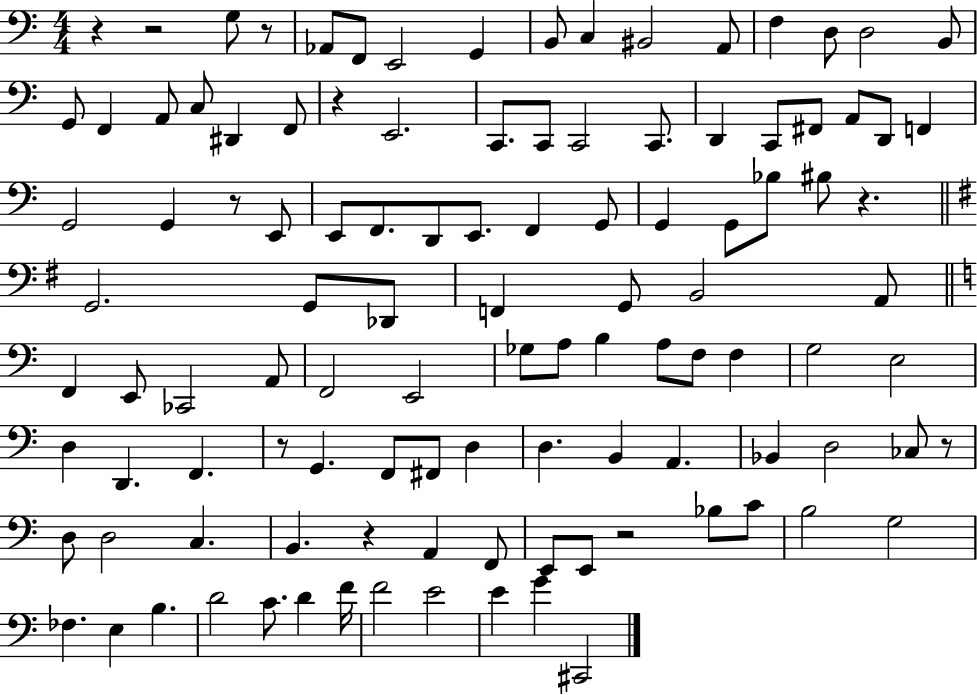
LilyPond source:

{
  \clef bass
  \numericTimeSignature
  \time 4/4
  \key c \major
  r4 r2 g8 r8 | aes,8 f,8 e,2 g,4 | b,8 c4 bis,2 a,8 | f4 d8 d2 b,8 | \break g,8 f,4 a,8 c8 dis,4 f,8 | r4 e,2. | c,8. c,8 c,2 c,8. | d,4 c,8 fis,8 a,8 d,8 f,4 | \break g,2 g,4 r8 e,8 | e,8 f,8. d,8 e,8. f,4 g,8 | g,4 g,8 bes8 bis8 r4. | \bar "||" \break \key e \minor g,2. g,8 des,8 | f,4 g,8 b,2 a,8 | \bar "||" \break \key c \major f,4 e,8 ces,2 a,8 | f,2 e,2 | ges8 a8 b4 a8 f8 f4 | g2 e2 | \break d4 d,4. f,4. | r8 g,4. f,8 fis,8 d4 | d4. b,4 a,4. | bes,4 d2 ces8 r8 | \break d8 d2 c4. | b,4. r4 a,4 f,8 | e,8 e,8 r2 bes8 c'8 | b2 g2 | \break fes4. e4 b4. | d'2 c'8. d'4 f'16 | f'2 e'2 | e'4 g'4 cis,2 | \break \bar "|."
}